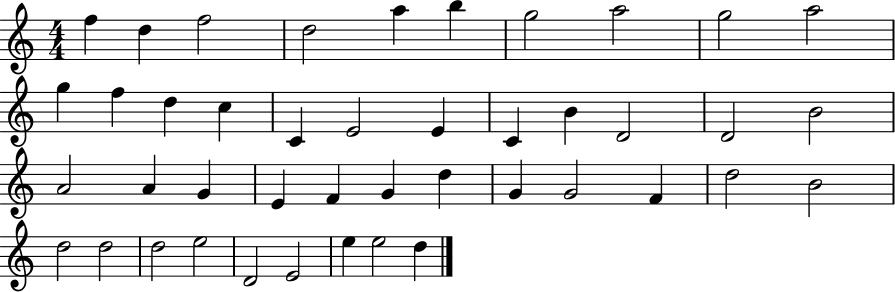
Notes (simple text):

F5/q D5/q F5/h D5/h A5/q B5/q G5/h A5/h G5/h A5/h G5/q F5/q D5/q C5/q C4/q E4/h E4/q C4/q B4/q D4/h D4/h B4/h A4/h A4/q G4/q E4/q F4/q G4/q D5/q G4/q G4/h F4/q D5/h B4/h D5/h D5/h D5/h E5/h D4/h E4/h E5/q E5/h D5/q